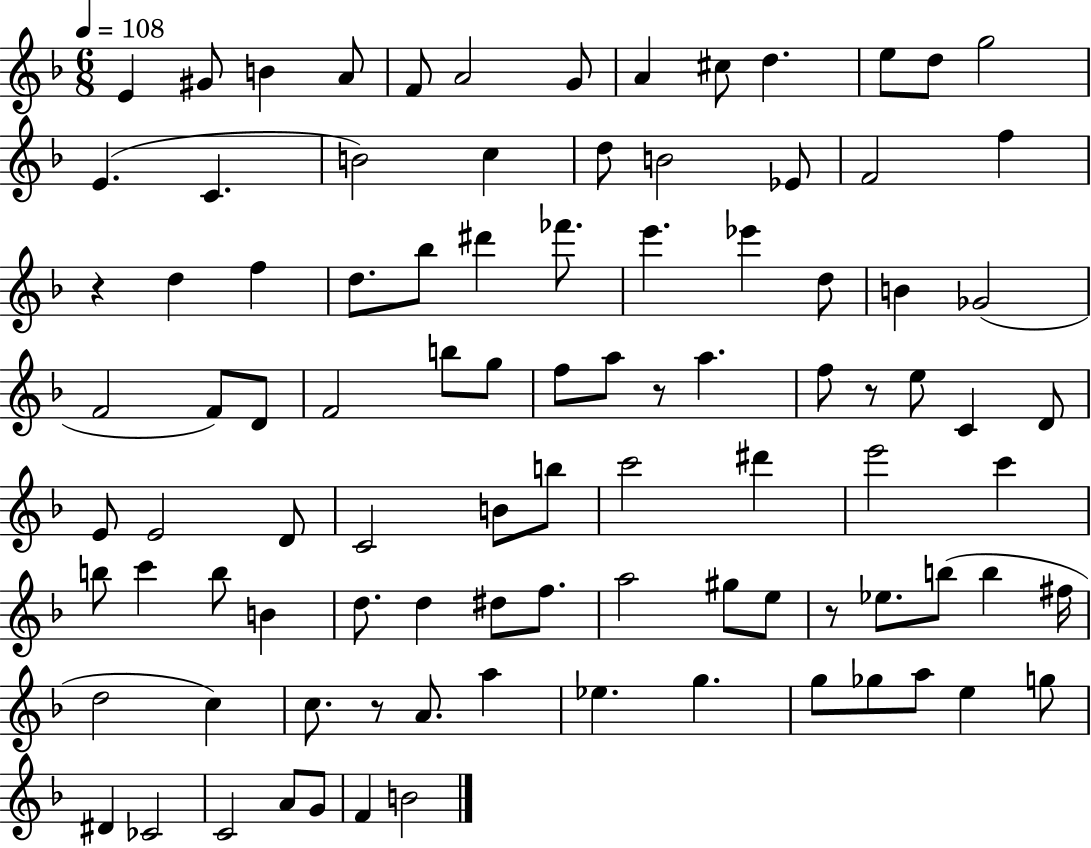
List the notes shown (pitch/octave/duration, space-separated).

E4/q G#4/e B4/q A4/e F4/e A4/h G4/e A4/q C#5/e D5/q. E5/e D5/e G5/h E4/q. C4/q. B4/h C5/q D5/e B4/h Eb4/e F4/h F5/q R/q D5/q F5/q D5/e. Bb5/e D#6/q Fb6/e. E6/q. Eb6/q D5/e B4/q Gb4/h F4/h F4/e D4/e F4/h B5/e G5/e F5/e A5/e R/e A5/q. F5/e R/e E5/e C4/q D4/e E4/e E4/h D4/e C4/h B4/e B5/e C6/h D#6/q E6/h C6/q B5/e C6/q B5/e B4/q D5/e. D5/q D#5/e F5/e. A5/h G#5/e E5/e R/e Eb5/e. B5/e B5/q F#5/s D5/h C5/q C5/e. R/e A4/e. A5/q Eb5/q. G5/q. G5/e Gb5/e A5/e E5/q G5/e D#4/q Cb4/h C4/h A4/e G4/e F4/q B4/h